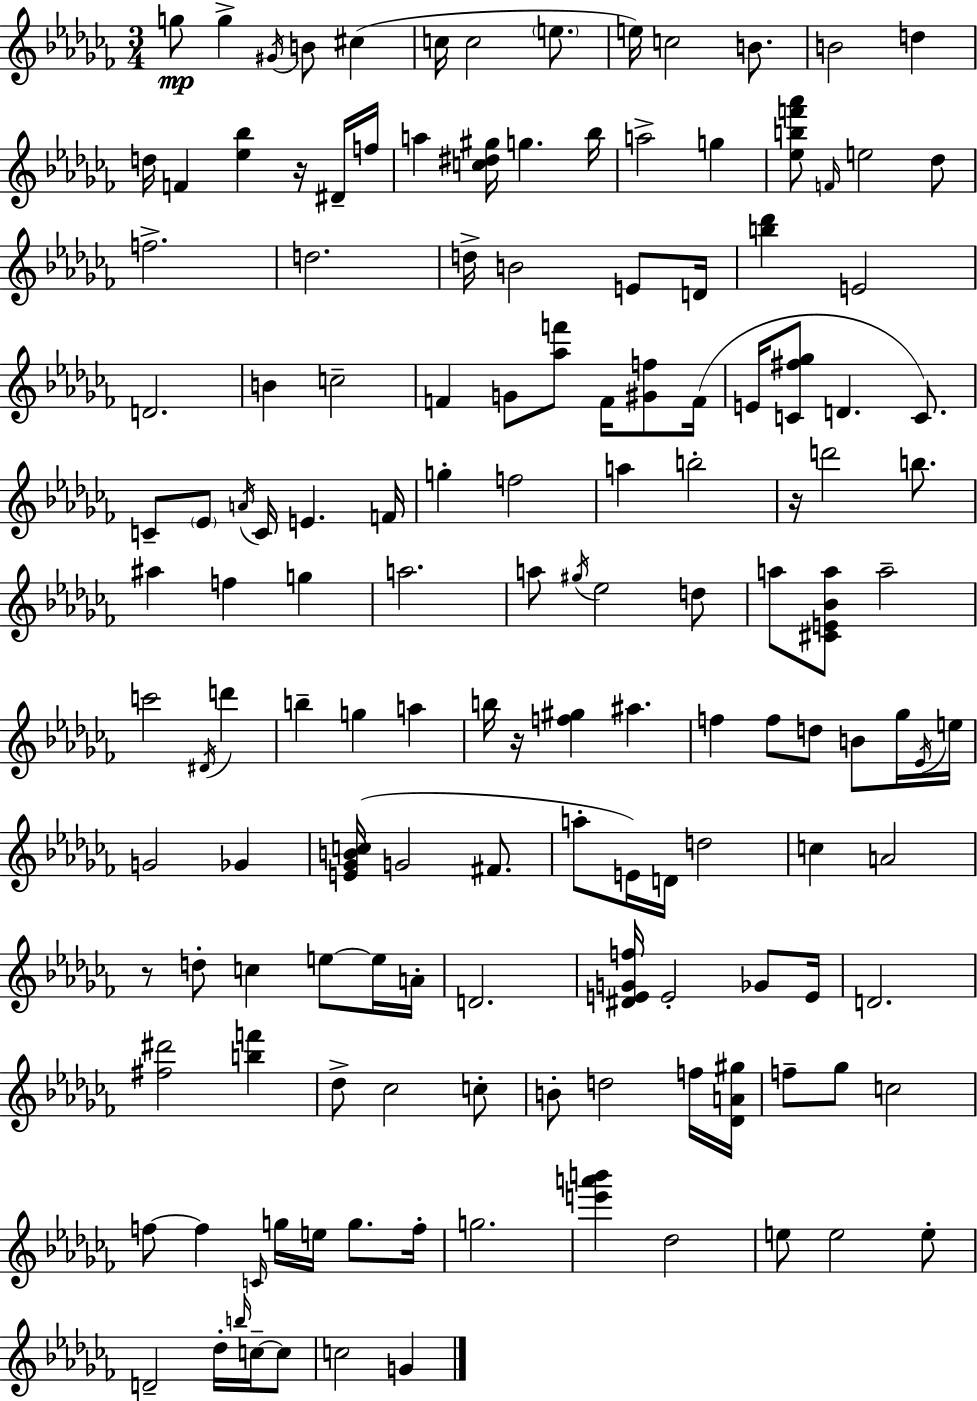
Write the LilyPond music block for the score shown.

{
  \clef treble
  \numericTimeSignature
  \time 3/4
  \key aes \minor
  g''8\mp g''4-> \acciaccatura { gis'16 } b'8 cis''4( | c''16 c''2 \parenthesize e''8. | e''16) c''2 b'8. | b'2 d''4 | \break d''16 f'4 <ees'' bes''>4 r16 dis'16-- f''16 | a''4 <c'' dis'' gis''>16 g''4. bes''16 | a''2-> g''4 | <ees'' b'' f''' aes'''>8 \grace { f'16 } e''2 des''8 | \break f''2.-> | d''2. | d''16-> b'2 e'8 d'16 | <b'' des'''>4 e'2 | \break d'2. | b'4 c''2-- | f'4 g'8 <aes'' f'''>8 f'16 <gis' f''>8 f'16( | e'16 <c' fis'' ges''>8 d'4. c'8.) | \break c'8-- \parenthesize ees'8 \acciaccatura { a'16 } c'16 e'4. f'16 | g''4-. f''2 | a''4 b''2-. | r16 d'''2 b''8. | \break ais''4 f''4 g''4 | a''2. | a''8 \acciaccatura { gis''16 } ees''2 d''8 | a''8 <cis' e' bes' a''>8 a''2-- | \break c'''2 \acciaccatura { dis'16 } d'''4 | b''4-- g''4 a''4 | b''16 r16 <f'' gis''>4 ais''4. | f''4 f''8 d''8 b'8 ges''16 \acciaccatura { ees'16 } e''16 | \break g'2 ges'4 | <e' ges' b' c''>16( g'2 fis'8. | a''8-. e'16) d'16 d''2 | c''4 a'2 | \break r8 d''8-. c''4 e''8~ e''16 a'16-. | d'2. | <dis' e' g' f''>16 e'2-. ges'8 e'16 | d'2. | \break <fis'' dis'''>2 <b'' f'''>4 | des''8-> ces''2 c''8-. | b'8-. d''2 f''16 <des' a' gis''>16 | f''8-- ges''8 c''2 | \break f''8~ f''4 \grace { c'16 } g''16 e''16 g''8. f''16-. | g''2. | <e''' a''' b'''>4 des''2 | e''8 e''2 e''8-. | \break d'2-- des''16-. \grace { b''16 } c''16--~ c''8 | c''2 g'4 | \bar "|."
}